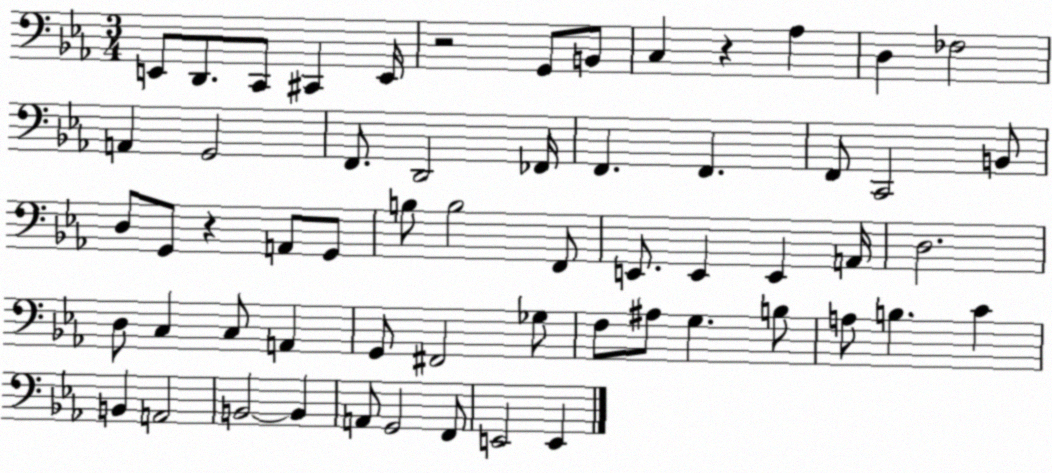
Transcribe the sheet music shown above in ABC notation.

X:1
T:
M:3/4
L:1/8
K:Eb clef=bass
=E,, D,,3/2 C,, ^C,,2 =E,,/2 | z4 G,, =B,, | C,2 z2 A,2 | D,2 _F,4 |
=A,,2 G,,4 | F,,3/2 D,,4 _F,,/2 | F,,3 F,,3 | F,, C,,4 =B,, |
D, G,, z2 =A,, G,, | =B, =B,4 F,, | =E,,3/2 =E,,2 =E,,2 =A,,/2 | D,6 |
D, C,2 C, =A,,2 | G,, ^F,,4 _G, | F, ^A, G,3 =B, | =A, =B,3 C2 |
=B,,2 =A,,4 | =B,,4- =B,,2 | =A,, G,,4 F,, | =E,,4 =E,,2 |]